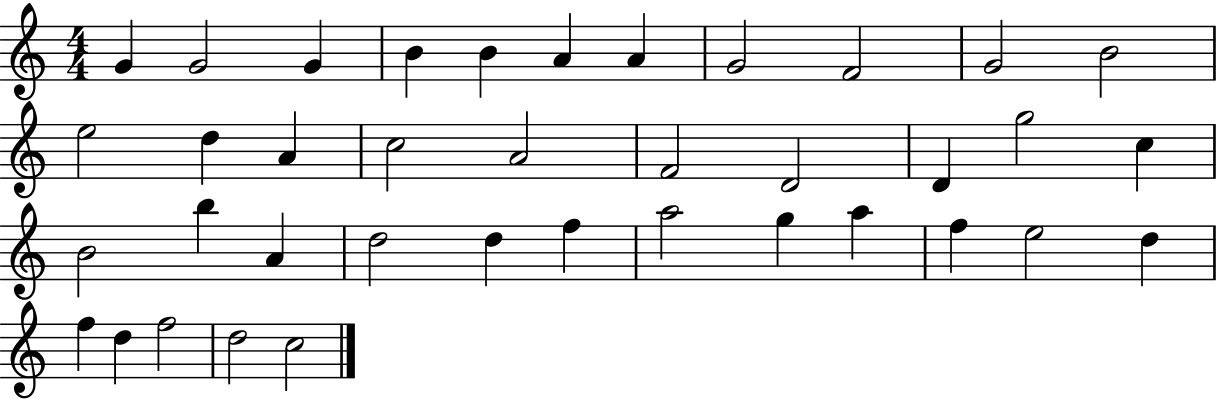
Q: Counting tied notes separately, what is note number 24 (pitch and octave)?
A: A4